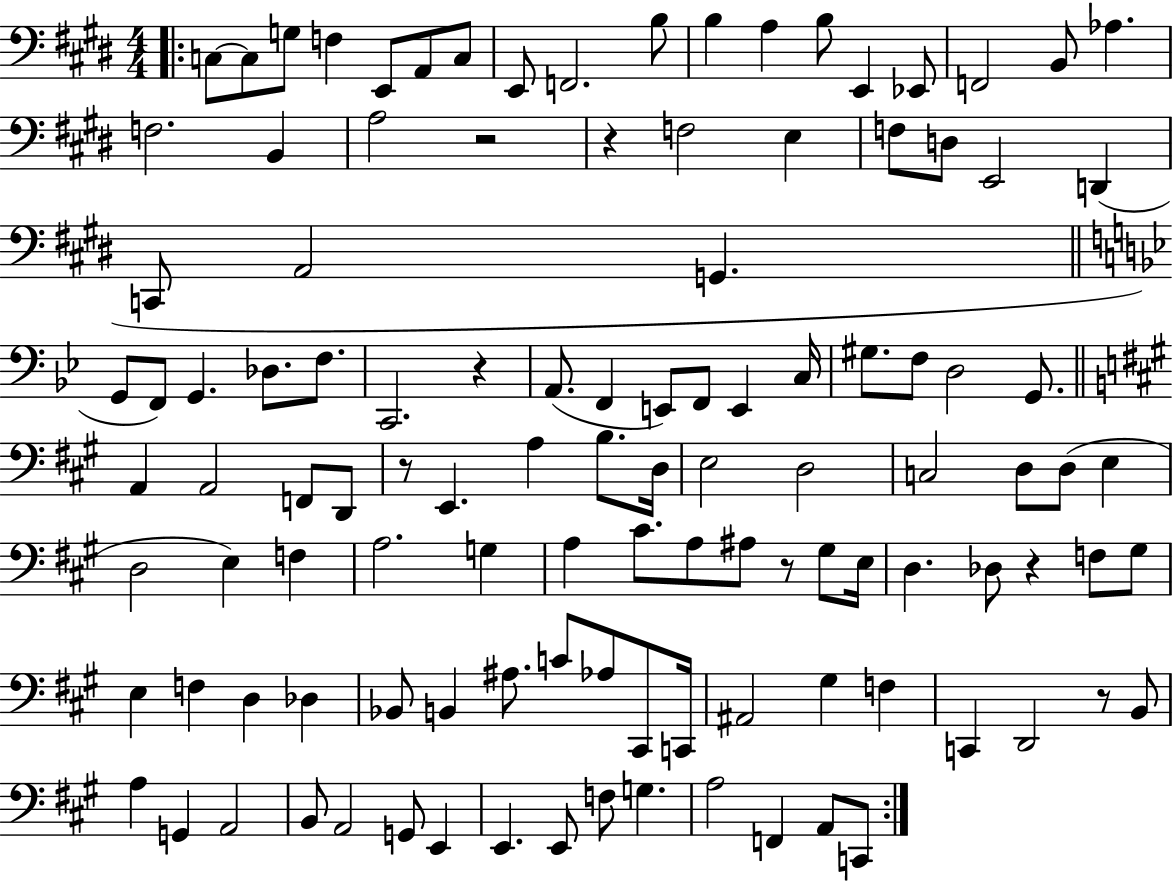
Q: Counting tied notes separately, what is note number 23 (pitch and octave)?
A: E3